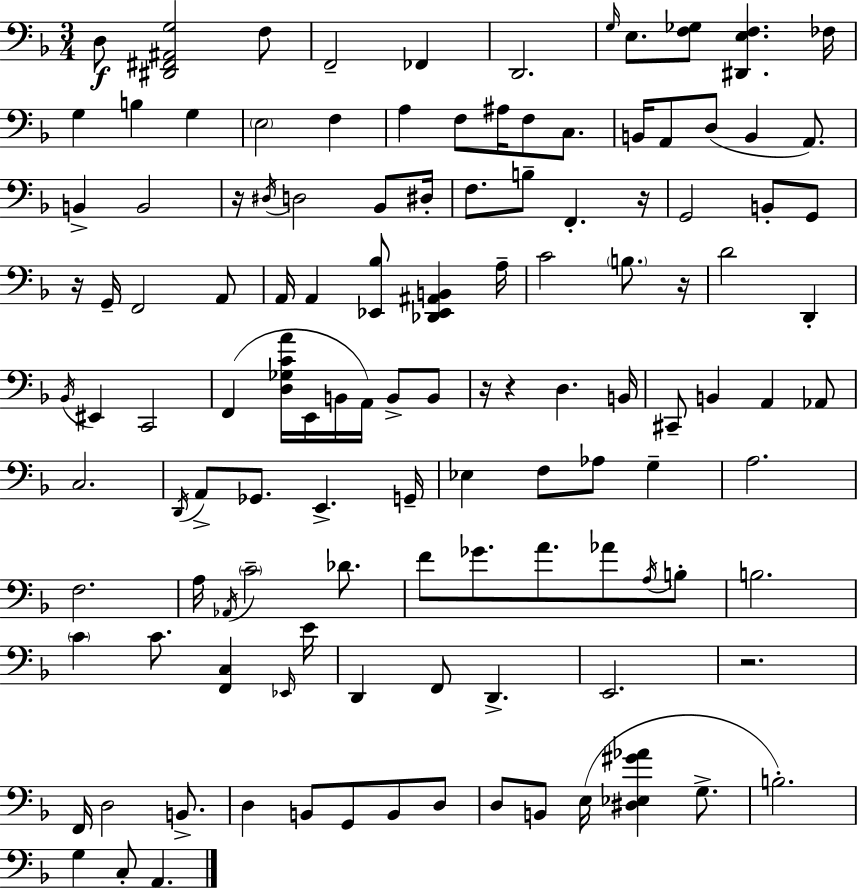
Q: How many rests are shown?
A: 7